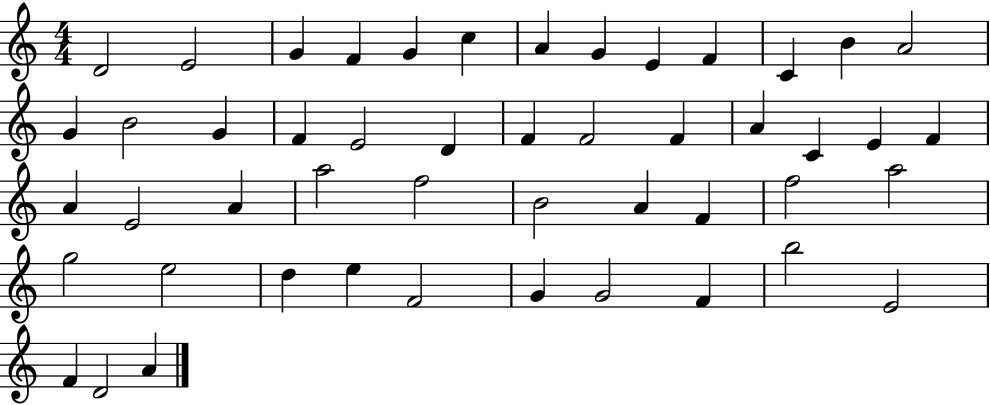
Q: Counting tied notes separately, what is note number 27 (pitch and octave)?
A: A4